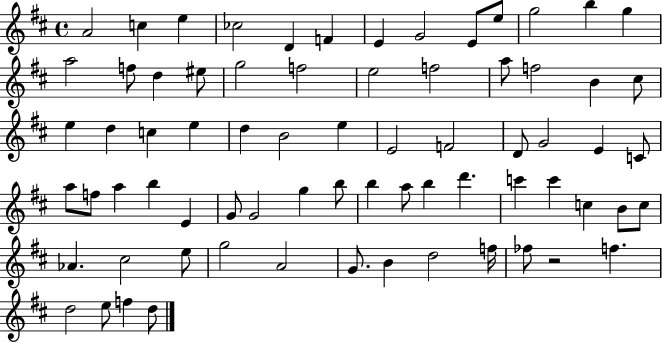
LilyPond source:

{
  \clef treble
  \time 4/4
  \defaultTimeSignature
  \key d \major
  a'2 c''4 e''4 | ces''2 d'4 f'4 | e'4 g'2 e'8 e''8 | g''2 b''4 g''4 | \break a''2 f''8 d''4 eis''8 | g''2 f''2 | e''2 f''2 | a''8 f''2 b'4 cis''8 | \break e''4 d''4 c''4 e''4 | d''4 b'2 e''4 | e'2 f'2 | d'8 g'2 e'4 c'8 | \break a''8 f''8 a''4 b''4 e'4 | g'8 g'2 g''4 b''8 | b''4 a''8 b''4 d'''4. | c'''4 c'''4 c''4 b'8 c''8 | \break aes'4. cis''2 e''8 | g''2 a'2 | g'8. b'4 d''2 f''16 | fes''8 r2 f''4. | \break d''2 e''8 f''4 d''8 | \bar "|."
}